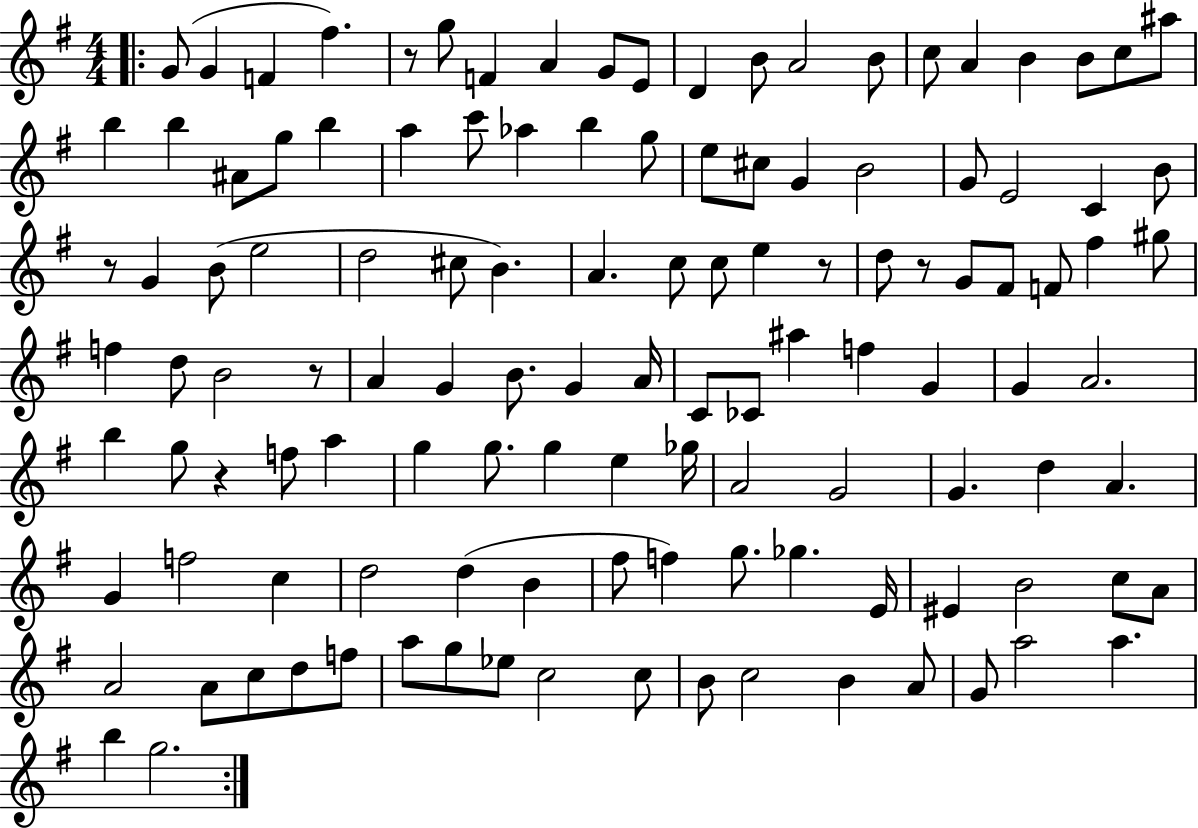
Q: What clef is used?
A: treble